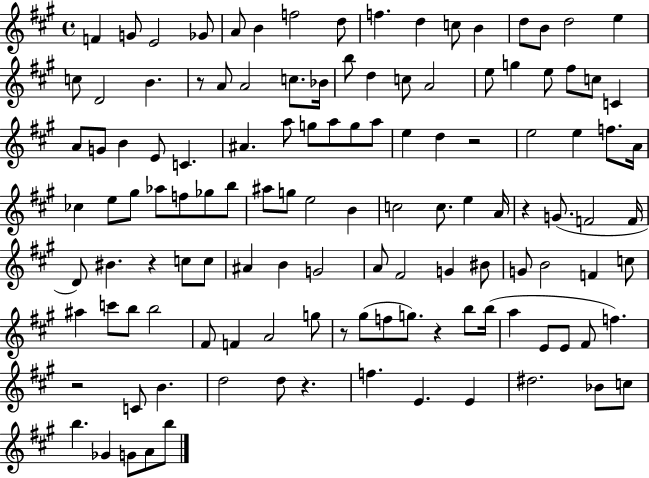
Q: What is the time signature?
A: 4/4